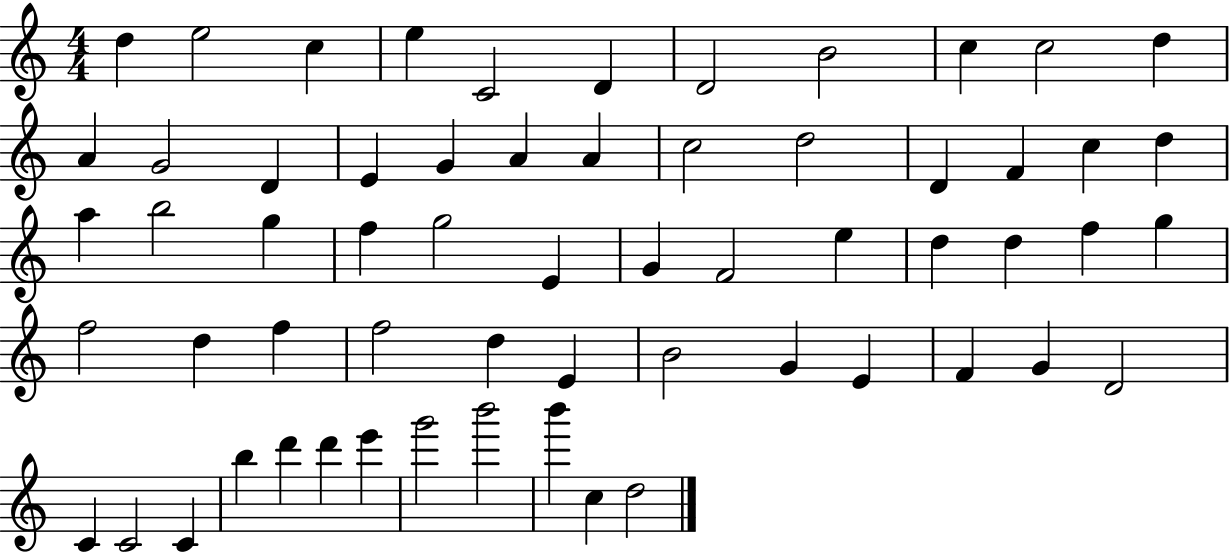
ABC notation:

X:1
T:
M:4/4
L:1/8
K:C
d2 e4 c2 | e2 C4 D2 | D4 B4 | c2 c4 d2 |
A2 G4 D2 | E2 G2 A2 A2 | c4 d4 | D2 F2 c2 d2 |
a2 b4 g2 | f2 g4 E2 | G2 F4 e2 | d2 d2 f2 g2 |
f4 d2 f2 | f4 d2 E2 | B4 G2 E2 | F2 G2 D4 |
C2 C4 C2 | b2 d'2 d'2 e'2 | g'4 b'4 | b'2 c2 d4 |]